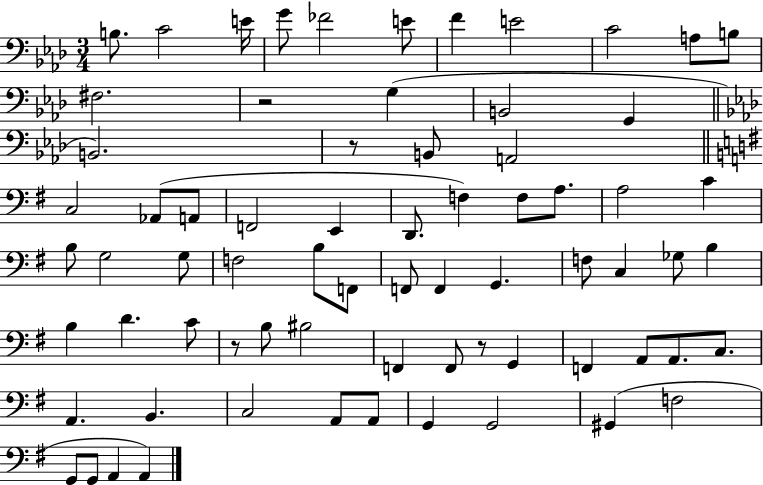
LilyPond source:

{
  \clef bass
  \numericTimeSignature
  \time 3/4
  \key aes \major
  b8. c'2 e'16 | g'8 fes'2 e'8 | f'4 e'2 | c'2 a8 b8 | \break fis2. | r2 g4( | b,2 g,4 | \bar "||" \break \key f \minor b,2.) | r8 b,8 a,2 | \bar "||" \break \key e \minor c2 aes,8( a,8 | f,2 e,4 | d,8. f4) f8 a8. | a2 c'4 | \break b8 g2 g8 | f2 b8 f,8 | f,8 f,4 g,4. | f8 c4 ges8 b4 | \break b4 d'4. c'8 | r8 b8 bis2 | f,4 f,8 r8 g,4 | f,4 a,8 a,8. c8. | \break a,4. b,4. | c2 a,8 a,8 | g,4 g,2 | gis,4( f2 | \break g,8 g,8 a,4 a,4) | \bar "|."
}